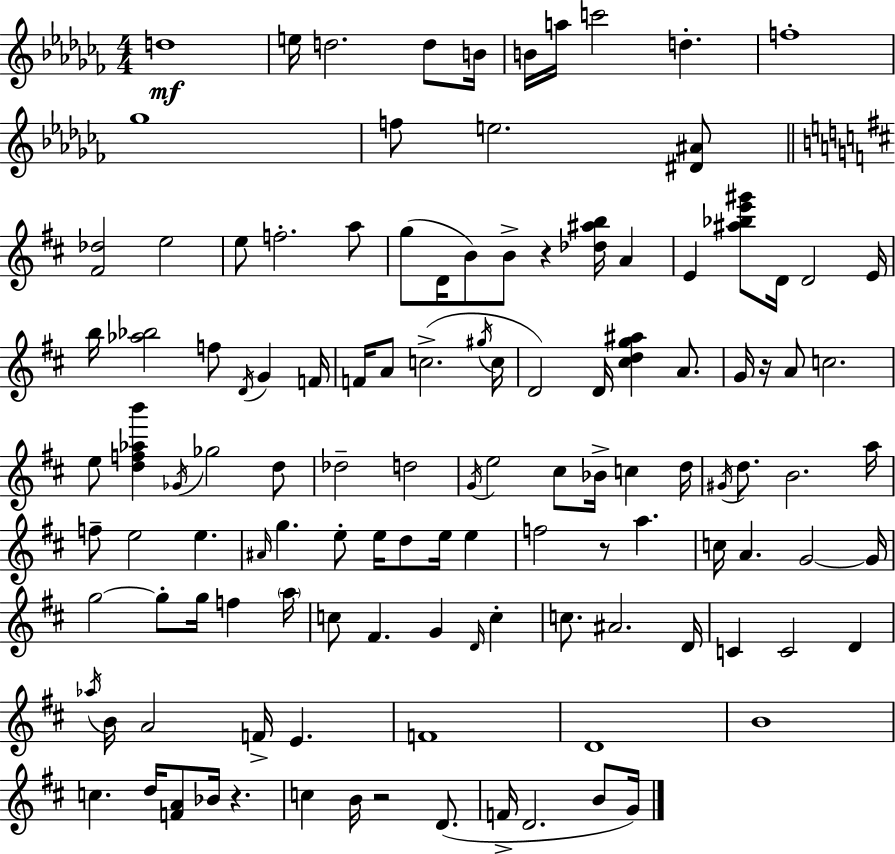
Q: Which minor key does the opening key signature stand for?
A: Ab minor